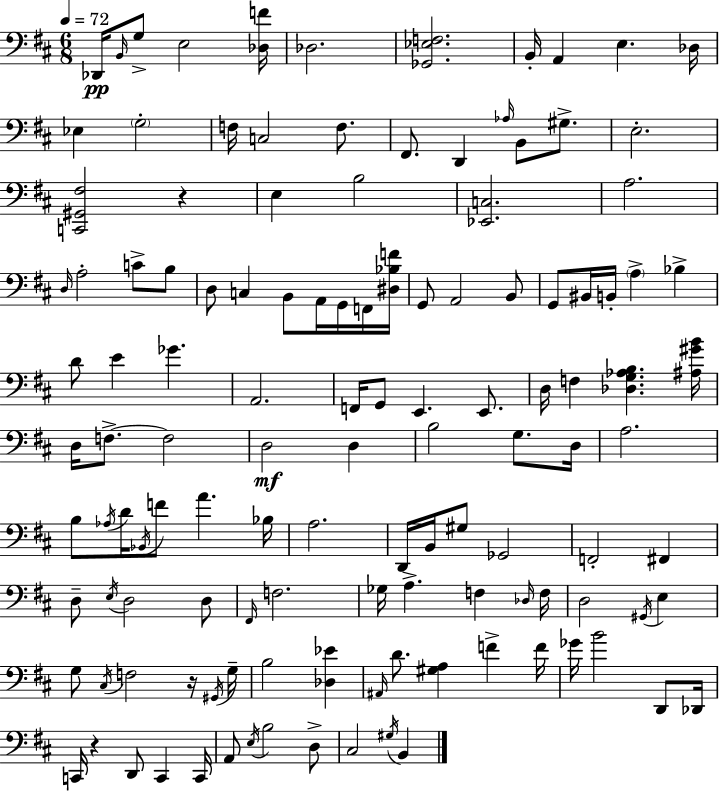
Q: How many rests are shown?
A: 3